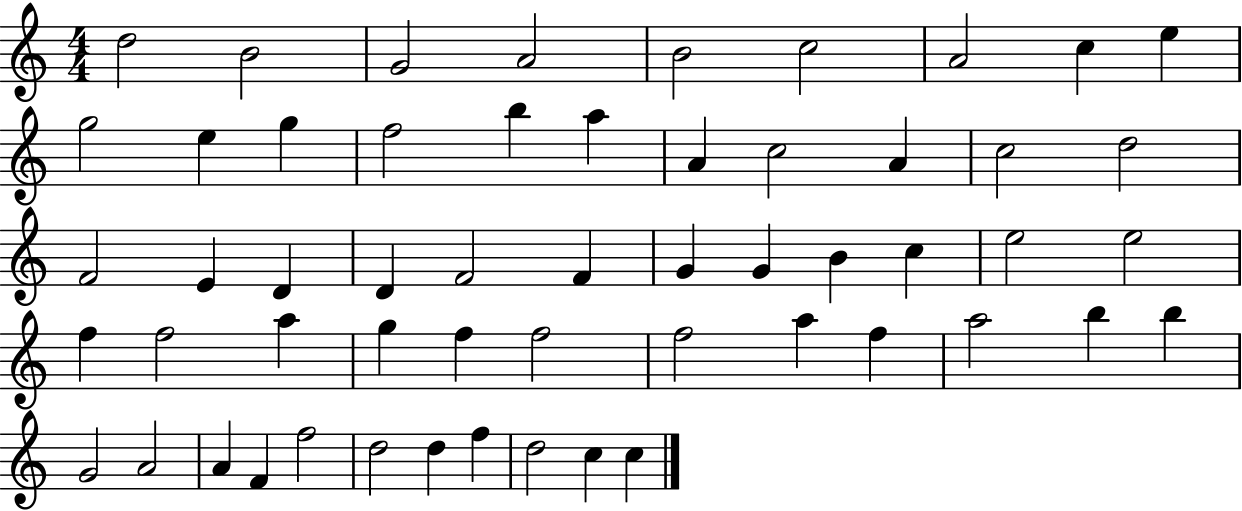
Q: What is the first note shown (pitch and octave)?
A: D5